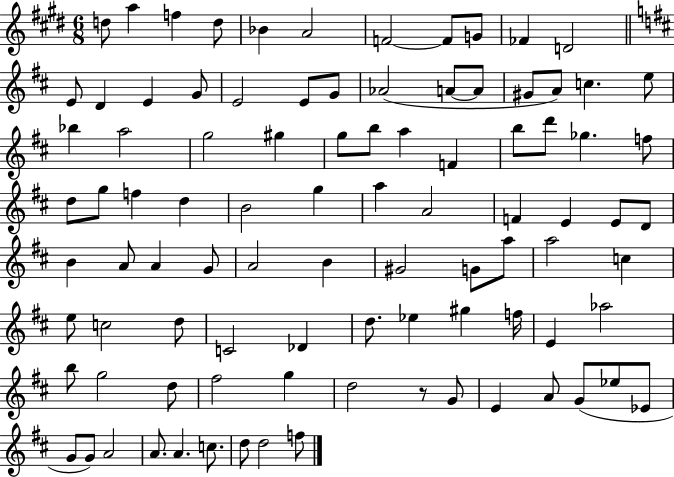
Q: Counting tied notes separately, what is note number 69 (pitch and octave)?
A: F5